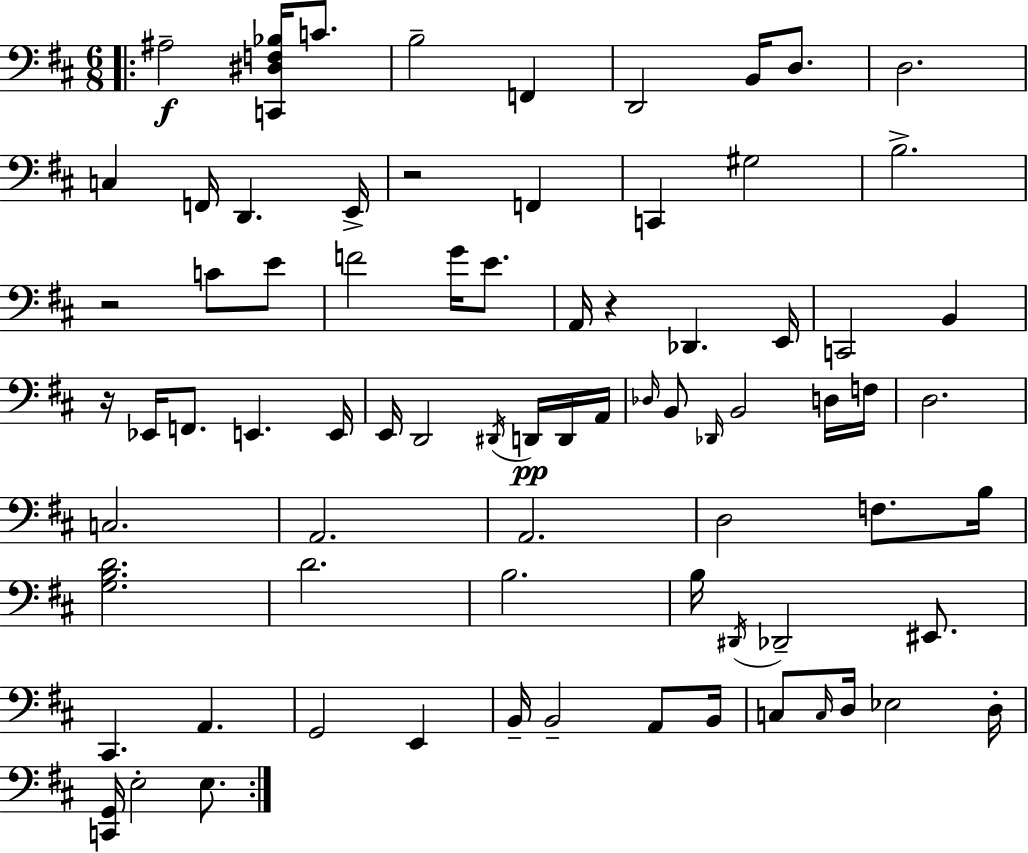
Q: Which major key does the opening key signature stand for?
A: D major